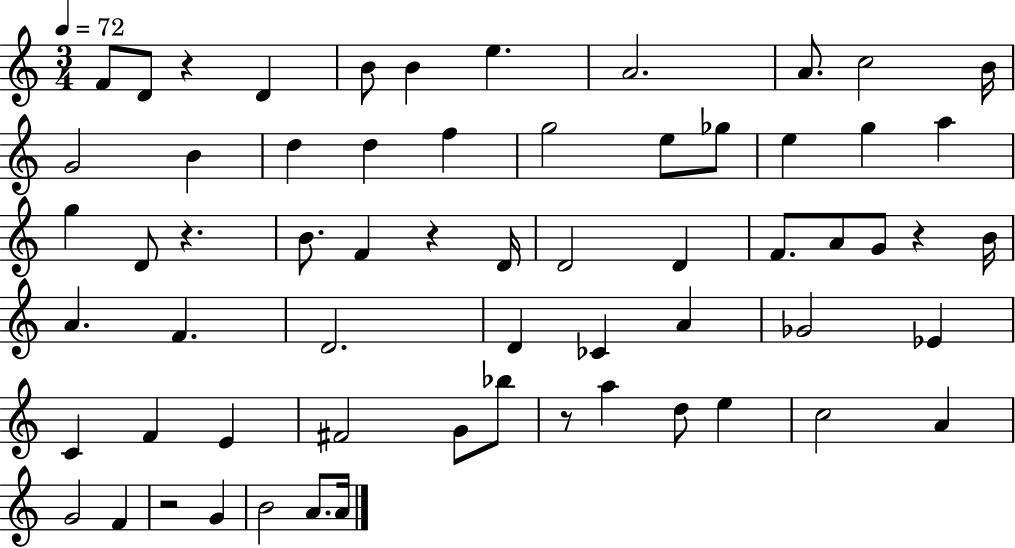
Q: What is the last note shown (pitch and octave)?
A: A4